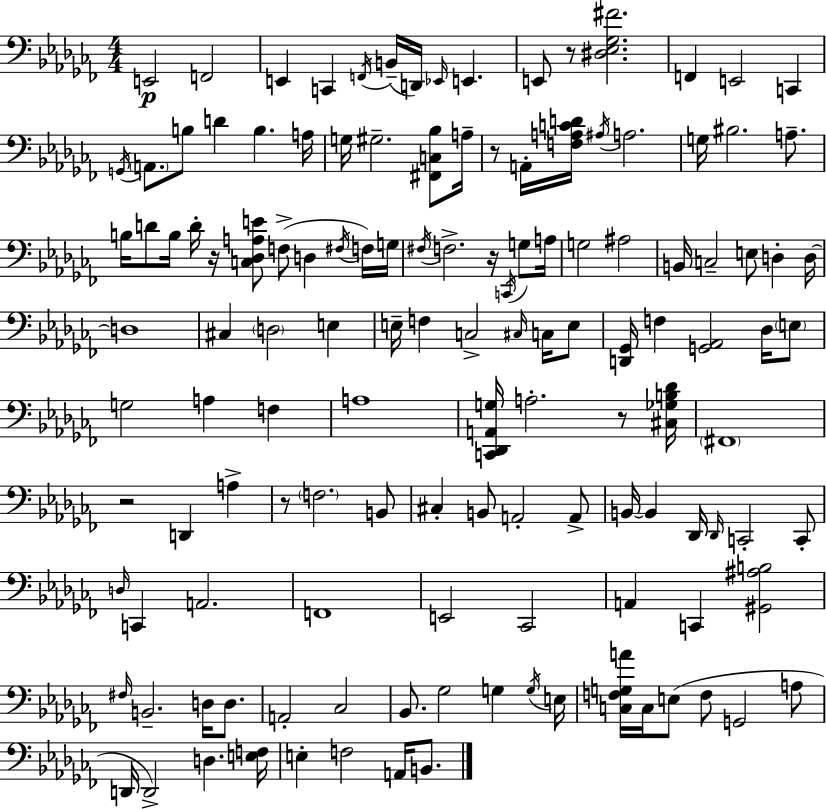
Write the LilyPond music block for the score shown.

{
  \clef bass
  \numericTimeSignature
  \time 4/4
  \key aes \minor
  e,2\p f,2 | e,4 c,4 \acciaccatura { f,16 }( b,16-- d,16) \grace { ees,16 } e,4. | e,8 r8 <dis ees ges fis'>2. | f,4 e,2 c,4 | \break \acciaccatura { g,16 } \parenthesize a,8. b8 d'4 b4. a16 | g16 gis2.-- <fis, c bes>8 a16-- | r8 a,16-. <f a c' d'>16 \acciaccatura { ais16 } a2. | g16 bis2. a8.-- | \break b16 d'8 b16 d'16-. r16 <c des a e'>8 f8->( d4 \acciaccatura { fis16 } f16) g16 | \acciaccatura { fis16 } f2.-> r16 \acciaccatura { c,16 } g8 a16 | g2 ais2 | b,16 c2-- e8 d4-. d16~ | \break d1 | cis4 \parenthesize d2 e4 | e16-- f4 c2-> \grace { cis16 } c16 e8 | <d, ges,>16 f4 <g, aes,>2 des16 \parenthesize e8 | \break g2 a4 f4 | a1 | <c, des, a, g>16 a2.-. r8 <cis ges b des'>16 | \parenthesize fis,1 | \break r2 d,4 a4-> | r8 \parenthesize f2. b,8 | cis4-. b,8 a,2-. a,8-> | b,16~ b,4 des,16 \grace { des,16 } c,2-. c,8-. | \break \grace { d16 } c,4 a,2. | f,1 | e,2 ces,2 | a,4 c,4 <gis, ais b>2 | \break \grace { fis16 } b,2.-- d16 d8. | a,2-. ces2 | bes,8. ges2 g4 \acciaccatura { g16 } e16 | <c f g a'>16 c16 e8( f8 g,2 a8 | \break d,16 d,2->) d4. <e f>16 | e4-. f2 a,16 b,8. | \bar "|."
}